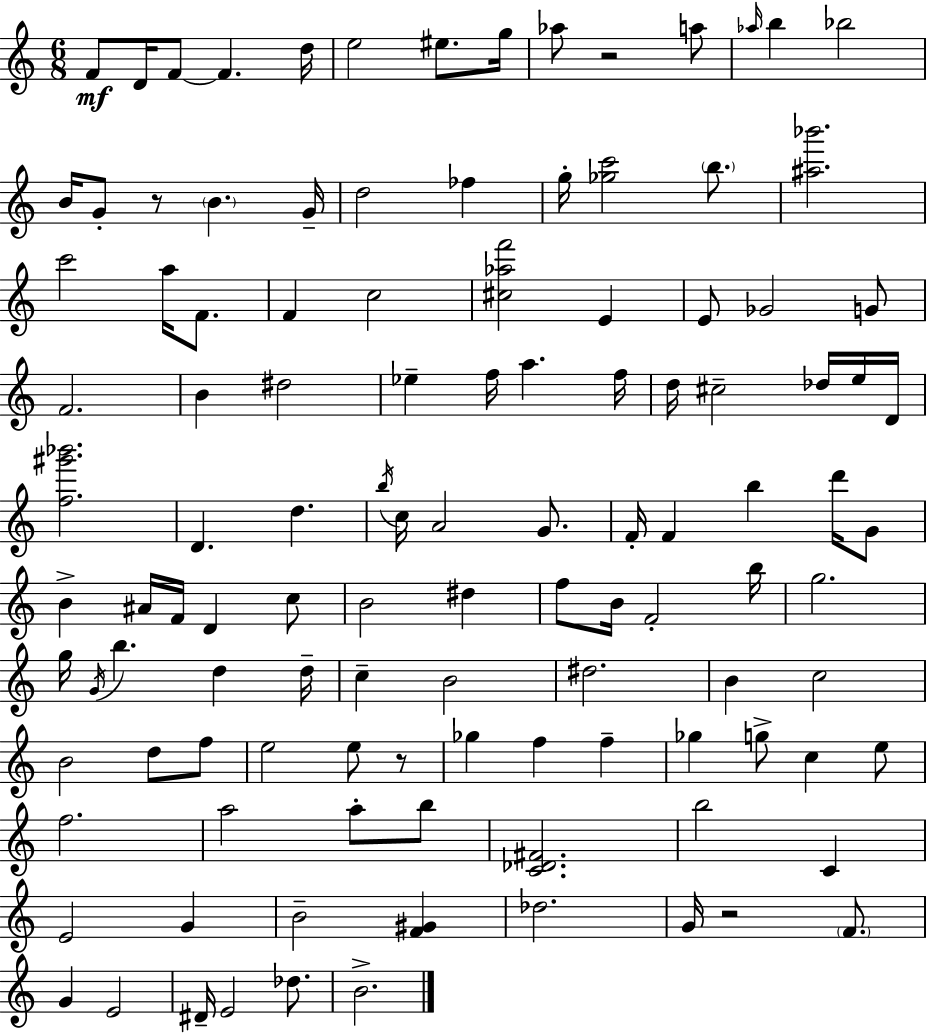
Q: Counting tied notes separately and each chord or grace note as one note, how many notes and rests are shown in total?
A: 115